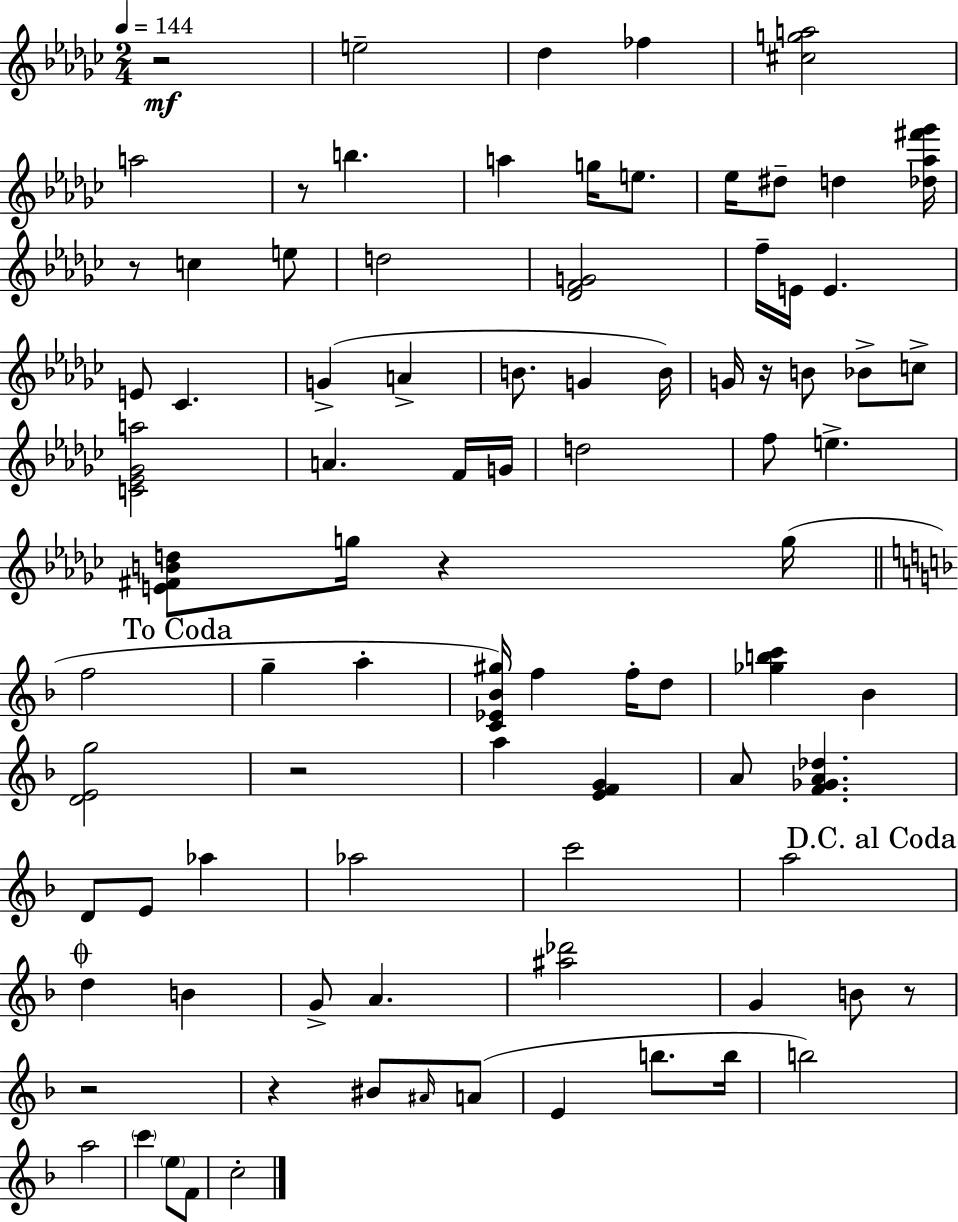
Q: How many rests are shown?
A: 9